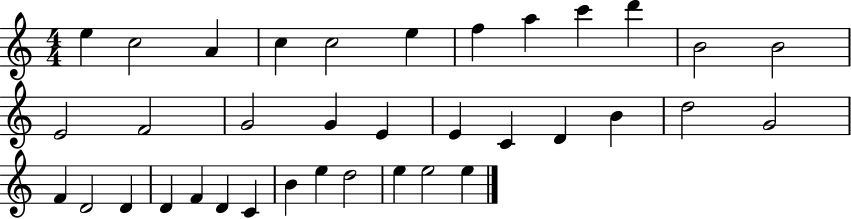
X:1
T:
M:4/4
L:1/8
K:C
e2 c4 A2 | c2 c4 e2 | f2 a2 c'2 d'2 | B4 B4 |
E4 F4 | G4 G2 E2 | E2 C2 D2 B2 | d4 G4 |
F2 D4 D2 | D2 F2 D2 C2 | B2 e2 d4 | e2 e4 e2 |]